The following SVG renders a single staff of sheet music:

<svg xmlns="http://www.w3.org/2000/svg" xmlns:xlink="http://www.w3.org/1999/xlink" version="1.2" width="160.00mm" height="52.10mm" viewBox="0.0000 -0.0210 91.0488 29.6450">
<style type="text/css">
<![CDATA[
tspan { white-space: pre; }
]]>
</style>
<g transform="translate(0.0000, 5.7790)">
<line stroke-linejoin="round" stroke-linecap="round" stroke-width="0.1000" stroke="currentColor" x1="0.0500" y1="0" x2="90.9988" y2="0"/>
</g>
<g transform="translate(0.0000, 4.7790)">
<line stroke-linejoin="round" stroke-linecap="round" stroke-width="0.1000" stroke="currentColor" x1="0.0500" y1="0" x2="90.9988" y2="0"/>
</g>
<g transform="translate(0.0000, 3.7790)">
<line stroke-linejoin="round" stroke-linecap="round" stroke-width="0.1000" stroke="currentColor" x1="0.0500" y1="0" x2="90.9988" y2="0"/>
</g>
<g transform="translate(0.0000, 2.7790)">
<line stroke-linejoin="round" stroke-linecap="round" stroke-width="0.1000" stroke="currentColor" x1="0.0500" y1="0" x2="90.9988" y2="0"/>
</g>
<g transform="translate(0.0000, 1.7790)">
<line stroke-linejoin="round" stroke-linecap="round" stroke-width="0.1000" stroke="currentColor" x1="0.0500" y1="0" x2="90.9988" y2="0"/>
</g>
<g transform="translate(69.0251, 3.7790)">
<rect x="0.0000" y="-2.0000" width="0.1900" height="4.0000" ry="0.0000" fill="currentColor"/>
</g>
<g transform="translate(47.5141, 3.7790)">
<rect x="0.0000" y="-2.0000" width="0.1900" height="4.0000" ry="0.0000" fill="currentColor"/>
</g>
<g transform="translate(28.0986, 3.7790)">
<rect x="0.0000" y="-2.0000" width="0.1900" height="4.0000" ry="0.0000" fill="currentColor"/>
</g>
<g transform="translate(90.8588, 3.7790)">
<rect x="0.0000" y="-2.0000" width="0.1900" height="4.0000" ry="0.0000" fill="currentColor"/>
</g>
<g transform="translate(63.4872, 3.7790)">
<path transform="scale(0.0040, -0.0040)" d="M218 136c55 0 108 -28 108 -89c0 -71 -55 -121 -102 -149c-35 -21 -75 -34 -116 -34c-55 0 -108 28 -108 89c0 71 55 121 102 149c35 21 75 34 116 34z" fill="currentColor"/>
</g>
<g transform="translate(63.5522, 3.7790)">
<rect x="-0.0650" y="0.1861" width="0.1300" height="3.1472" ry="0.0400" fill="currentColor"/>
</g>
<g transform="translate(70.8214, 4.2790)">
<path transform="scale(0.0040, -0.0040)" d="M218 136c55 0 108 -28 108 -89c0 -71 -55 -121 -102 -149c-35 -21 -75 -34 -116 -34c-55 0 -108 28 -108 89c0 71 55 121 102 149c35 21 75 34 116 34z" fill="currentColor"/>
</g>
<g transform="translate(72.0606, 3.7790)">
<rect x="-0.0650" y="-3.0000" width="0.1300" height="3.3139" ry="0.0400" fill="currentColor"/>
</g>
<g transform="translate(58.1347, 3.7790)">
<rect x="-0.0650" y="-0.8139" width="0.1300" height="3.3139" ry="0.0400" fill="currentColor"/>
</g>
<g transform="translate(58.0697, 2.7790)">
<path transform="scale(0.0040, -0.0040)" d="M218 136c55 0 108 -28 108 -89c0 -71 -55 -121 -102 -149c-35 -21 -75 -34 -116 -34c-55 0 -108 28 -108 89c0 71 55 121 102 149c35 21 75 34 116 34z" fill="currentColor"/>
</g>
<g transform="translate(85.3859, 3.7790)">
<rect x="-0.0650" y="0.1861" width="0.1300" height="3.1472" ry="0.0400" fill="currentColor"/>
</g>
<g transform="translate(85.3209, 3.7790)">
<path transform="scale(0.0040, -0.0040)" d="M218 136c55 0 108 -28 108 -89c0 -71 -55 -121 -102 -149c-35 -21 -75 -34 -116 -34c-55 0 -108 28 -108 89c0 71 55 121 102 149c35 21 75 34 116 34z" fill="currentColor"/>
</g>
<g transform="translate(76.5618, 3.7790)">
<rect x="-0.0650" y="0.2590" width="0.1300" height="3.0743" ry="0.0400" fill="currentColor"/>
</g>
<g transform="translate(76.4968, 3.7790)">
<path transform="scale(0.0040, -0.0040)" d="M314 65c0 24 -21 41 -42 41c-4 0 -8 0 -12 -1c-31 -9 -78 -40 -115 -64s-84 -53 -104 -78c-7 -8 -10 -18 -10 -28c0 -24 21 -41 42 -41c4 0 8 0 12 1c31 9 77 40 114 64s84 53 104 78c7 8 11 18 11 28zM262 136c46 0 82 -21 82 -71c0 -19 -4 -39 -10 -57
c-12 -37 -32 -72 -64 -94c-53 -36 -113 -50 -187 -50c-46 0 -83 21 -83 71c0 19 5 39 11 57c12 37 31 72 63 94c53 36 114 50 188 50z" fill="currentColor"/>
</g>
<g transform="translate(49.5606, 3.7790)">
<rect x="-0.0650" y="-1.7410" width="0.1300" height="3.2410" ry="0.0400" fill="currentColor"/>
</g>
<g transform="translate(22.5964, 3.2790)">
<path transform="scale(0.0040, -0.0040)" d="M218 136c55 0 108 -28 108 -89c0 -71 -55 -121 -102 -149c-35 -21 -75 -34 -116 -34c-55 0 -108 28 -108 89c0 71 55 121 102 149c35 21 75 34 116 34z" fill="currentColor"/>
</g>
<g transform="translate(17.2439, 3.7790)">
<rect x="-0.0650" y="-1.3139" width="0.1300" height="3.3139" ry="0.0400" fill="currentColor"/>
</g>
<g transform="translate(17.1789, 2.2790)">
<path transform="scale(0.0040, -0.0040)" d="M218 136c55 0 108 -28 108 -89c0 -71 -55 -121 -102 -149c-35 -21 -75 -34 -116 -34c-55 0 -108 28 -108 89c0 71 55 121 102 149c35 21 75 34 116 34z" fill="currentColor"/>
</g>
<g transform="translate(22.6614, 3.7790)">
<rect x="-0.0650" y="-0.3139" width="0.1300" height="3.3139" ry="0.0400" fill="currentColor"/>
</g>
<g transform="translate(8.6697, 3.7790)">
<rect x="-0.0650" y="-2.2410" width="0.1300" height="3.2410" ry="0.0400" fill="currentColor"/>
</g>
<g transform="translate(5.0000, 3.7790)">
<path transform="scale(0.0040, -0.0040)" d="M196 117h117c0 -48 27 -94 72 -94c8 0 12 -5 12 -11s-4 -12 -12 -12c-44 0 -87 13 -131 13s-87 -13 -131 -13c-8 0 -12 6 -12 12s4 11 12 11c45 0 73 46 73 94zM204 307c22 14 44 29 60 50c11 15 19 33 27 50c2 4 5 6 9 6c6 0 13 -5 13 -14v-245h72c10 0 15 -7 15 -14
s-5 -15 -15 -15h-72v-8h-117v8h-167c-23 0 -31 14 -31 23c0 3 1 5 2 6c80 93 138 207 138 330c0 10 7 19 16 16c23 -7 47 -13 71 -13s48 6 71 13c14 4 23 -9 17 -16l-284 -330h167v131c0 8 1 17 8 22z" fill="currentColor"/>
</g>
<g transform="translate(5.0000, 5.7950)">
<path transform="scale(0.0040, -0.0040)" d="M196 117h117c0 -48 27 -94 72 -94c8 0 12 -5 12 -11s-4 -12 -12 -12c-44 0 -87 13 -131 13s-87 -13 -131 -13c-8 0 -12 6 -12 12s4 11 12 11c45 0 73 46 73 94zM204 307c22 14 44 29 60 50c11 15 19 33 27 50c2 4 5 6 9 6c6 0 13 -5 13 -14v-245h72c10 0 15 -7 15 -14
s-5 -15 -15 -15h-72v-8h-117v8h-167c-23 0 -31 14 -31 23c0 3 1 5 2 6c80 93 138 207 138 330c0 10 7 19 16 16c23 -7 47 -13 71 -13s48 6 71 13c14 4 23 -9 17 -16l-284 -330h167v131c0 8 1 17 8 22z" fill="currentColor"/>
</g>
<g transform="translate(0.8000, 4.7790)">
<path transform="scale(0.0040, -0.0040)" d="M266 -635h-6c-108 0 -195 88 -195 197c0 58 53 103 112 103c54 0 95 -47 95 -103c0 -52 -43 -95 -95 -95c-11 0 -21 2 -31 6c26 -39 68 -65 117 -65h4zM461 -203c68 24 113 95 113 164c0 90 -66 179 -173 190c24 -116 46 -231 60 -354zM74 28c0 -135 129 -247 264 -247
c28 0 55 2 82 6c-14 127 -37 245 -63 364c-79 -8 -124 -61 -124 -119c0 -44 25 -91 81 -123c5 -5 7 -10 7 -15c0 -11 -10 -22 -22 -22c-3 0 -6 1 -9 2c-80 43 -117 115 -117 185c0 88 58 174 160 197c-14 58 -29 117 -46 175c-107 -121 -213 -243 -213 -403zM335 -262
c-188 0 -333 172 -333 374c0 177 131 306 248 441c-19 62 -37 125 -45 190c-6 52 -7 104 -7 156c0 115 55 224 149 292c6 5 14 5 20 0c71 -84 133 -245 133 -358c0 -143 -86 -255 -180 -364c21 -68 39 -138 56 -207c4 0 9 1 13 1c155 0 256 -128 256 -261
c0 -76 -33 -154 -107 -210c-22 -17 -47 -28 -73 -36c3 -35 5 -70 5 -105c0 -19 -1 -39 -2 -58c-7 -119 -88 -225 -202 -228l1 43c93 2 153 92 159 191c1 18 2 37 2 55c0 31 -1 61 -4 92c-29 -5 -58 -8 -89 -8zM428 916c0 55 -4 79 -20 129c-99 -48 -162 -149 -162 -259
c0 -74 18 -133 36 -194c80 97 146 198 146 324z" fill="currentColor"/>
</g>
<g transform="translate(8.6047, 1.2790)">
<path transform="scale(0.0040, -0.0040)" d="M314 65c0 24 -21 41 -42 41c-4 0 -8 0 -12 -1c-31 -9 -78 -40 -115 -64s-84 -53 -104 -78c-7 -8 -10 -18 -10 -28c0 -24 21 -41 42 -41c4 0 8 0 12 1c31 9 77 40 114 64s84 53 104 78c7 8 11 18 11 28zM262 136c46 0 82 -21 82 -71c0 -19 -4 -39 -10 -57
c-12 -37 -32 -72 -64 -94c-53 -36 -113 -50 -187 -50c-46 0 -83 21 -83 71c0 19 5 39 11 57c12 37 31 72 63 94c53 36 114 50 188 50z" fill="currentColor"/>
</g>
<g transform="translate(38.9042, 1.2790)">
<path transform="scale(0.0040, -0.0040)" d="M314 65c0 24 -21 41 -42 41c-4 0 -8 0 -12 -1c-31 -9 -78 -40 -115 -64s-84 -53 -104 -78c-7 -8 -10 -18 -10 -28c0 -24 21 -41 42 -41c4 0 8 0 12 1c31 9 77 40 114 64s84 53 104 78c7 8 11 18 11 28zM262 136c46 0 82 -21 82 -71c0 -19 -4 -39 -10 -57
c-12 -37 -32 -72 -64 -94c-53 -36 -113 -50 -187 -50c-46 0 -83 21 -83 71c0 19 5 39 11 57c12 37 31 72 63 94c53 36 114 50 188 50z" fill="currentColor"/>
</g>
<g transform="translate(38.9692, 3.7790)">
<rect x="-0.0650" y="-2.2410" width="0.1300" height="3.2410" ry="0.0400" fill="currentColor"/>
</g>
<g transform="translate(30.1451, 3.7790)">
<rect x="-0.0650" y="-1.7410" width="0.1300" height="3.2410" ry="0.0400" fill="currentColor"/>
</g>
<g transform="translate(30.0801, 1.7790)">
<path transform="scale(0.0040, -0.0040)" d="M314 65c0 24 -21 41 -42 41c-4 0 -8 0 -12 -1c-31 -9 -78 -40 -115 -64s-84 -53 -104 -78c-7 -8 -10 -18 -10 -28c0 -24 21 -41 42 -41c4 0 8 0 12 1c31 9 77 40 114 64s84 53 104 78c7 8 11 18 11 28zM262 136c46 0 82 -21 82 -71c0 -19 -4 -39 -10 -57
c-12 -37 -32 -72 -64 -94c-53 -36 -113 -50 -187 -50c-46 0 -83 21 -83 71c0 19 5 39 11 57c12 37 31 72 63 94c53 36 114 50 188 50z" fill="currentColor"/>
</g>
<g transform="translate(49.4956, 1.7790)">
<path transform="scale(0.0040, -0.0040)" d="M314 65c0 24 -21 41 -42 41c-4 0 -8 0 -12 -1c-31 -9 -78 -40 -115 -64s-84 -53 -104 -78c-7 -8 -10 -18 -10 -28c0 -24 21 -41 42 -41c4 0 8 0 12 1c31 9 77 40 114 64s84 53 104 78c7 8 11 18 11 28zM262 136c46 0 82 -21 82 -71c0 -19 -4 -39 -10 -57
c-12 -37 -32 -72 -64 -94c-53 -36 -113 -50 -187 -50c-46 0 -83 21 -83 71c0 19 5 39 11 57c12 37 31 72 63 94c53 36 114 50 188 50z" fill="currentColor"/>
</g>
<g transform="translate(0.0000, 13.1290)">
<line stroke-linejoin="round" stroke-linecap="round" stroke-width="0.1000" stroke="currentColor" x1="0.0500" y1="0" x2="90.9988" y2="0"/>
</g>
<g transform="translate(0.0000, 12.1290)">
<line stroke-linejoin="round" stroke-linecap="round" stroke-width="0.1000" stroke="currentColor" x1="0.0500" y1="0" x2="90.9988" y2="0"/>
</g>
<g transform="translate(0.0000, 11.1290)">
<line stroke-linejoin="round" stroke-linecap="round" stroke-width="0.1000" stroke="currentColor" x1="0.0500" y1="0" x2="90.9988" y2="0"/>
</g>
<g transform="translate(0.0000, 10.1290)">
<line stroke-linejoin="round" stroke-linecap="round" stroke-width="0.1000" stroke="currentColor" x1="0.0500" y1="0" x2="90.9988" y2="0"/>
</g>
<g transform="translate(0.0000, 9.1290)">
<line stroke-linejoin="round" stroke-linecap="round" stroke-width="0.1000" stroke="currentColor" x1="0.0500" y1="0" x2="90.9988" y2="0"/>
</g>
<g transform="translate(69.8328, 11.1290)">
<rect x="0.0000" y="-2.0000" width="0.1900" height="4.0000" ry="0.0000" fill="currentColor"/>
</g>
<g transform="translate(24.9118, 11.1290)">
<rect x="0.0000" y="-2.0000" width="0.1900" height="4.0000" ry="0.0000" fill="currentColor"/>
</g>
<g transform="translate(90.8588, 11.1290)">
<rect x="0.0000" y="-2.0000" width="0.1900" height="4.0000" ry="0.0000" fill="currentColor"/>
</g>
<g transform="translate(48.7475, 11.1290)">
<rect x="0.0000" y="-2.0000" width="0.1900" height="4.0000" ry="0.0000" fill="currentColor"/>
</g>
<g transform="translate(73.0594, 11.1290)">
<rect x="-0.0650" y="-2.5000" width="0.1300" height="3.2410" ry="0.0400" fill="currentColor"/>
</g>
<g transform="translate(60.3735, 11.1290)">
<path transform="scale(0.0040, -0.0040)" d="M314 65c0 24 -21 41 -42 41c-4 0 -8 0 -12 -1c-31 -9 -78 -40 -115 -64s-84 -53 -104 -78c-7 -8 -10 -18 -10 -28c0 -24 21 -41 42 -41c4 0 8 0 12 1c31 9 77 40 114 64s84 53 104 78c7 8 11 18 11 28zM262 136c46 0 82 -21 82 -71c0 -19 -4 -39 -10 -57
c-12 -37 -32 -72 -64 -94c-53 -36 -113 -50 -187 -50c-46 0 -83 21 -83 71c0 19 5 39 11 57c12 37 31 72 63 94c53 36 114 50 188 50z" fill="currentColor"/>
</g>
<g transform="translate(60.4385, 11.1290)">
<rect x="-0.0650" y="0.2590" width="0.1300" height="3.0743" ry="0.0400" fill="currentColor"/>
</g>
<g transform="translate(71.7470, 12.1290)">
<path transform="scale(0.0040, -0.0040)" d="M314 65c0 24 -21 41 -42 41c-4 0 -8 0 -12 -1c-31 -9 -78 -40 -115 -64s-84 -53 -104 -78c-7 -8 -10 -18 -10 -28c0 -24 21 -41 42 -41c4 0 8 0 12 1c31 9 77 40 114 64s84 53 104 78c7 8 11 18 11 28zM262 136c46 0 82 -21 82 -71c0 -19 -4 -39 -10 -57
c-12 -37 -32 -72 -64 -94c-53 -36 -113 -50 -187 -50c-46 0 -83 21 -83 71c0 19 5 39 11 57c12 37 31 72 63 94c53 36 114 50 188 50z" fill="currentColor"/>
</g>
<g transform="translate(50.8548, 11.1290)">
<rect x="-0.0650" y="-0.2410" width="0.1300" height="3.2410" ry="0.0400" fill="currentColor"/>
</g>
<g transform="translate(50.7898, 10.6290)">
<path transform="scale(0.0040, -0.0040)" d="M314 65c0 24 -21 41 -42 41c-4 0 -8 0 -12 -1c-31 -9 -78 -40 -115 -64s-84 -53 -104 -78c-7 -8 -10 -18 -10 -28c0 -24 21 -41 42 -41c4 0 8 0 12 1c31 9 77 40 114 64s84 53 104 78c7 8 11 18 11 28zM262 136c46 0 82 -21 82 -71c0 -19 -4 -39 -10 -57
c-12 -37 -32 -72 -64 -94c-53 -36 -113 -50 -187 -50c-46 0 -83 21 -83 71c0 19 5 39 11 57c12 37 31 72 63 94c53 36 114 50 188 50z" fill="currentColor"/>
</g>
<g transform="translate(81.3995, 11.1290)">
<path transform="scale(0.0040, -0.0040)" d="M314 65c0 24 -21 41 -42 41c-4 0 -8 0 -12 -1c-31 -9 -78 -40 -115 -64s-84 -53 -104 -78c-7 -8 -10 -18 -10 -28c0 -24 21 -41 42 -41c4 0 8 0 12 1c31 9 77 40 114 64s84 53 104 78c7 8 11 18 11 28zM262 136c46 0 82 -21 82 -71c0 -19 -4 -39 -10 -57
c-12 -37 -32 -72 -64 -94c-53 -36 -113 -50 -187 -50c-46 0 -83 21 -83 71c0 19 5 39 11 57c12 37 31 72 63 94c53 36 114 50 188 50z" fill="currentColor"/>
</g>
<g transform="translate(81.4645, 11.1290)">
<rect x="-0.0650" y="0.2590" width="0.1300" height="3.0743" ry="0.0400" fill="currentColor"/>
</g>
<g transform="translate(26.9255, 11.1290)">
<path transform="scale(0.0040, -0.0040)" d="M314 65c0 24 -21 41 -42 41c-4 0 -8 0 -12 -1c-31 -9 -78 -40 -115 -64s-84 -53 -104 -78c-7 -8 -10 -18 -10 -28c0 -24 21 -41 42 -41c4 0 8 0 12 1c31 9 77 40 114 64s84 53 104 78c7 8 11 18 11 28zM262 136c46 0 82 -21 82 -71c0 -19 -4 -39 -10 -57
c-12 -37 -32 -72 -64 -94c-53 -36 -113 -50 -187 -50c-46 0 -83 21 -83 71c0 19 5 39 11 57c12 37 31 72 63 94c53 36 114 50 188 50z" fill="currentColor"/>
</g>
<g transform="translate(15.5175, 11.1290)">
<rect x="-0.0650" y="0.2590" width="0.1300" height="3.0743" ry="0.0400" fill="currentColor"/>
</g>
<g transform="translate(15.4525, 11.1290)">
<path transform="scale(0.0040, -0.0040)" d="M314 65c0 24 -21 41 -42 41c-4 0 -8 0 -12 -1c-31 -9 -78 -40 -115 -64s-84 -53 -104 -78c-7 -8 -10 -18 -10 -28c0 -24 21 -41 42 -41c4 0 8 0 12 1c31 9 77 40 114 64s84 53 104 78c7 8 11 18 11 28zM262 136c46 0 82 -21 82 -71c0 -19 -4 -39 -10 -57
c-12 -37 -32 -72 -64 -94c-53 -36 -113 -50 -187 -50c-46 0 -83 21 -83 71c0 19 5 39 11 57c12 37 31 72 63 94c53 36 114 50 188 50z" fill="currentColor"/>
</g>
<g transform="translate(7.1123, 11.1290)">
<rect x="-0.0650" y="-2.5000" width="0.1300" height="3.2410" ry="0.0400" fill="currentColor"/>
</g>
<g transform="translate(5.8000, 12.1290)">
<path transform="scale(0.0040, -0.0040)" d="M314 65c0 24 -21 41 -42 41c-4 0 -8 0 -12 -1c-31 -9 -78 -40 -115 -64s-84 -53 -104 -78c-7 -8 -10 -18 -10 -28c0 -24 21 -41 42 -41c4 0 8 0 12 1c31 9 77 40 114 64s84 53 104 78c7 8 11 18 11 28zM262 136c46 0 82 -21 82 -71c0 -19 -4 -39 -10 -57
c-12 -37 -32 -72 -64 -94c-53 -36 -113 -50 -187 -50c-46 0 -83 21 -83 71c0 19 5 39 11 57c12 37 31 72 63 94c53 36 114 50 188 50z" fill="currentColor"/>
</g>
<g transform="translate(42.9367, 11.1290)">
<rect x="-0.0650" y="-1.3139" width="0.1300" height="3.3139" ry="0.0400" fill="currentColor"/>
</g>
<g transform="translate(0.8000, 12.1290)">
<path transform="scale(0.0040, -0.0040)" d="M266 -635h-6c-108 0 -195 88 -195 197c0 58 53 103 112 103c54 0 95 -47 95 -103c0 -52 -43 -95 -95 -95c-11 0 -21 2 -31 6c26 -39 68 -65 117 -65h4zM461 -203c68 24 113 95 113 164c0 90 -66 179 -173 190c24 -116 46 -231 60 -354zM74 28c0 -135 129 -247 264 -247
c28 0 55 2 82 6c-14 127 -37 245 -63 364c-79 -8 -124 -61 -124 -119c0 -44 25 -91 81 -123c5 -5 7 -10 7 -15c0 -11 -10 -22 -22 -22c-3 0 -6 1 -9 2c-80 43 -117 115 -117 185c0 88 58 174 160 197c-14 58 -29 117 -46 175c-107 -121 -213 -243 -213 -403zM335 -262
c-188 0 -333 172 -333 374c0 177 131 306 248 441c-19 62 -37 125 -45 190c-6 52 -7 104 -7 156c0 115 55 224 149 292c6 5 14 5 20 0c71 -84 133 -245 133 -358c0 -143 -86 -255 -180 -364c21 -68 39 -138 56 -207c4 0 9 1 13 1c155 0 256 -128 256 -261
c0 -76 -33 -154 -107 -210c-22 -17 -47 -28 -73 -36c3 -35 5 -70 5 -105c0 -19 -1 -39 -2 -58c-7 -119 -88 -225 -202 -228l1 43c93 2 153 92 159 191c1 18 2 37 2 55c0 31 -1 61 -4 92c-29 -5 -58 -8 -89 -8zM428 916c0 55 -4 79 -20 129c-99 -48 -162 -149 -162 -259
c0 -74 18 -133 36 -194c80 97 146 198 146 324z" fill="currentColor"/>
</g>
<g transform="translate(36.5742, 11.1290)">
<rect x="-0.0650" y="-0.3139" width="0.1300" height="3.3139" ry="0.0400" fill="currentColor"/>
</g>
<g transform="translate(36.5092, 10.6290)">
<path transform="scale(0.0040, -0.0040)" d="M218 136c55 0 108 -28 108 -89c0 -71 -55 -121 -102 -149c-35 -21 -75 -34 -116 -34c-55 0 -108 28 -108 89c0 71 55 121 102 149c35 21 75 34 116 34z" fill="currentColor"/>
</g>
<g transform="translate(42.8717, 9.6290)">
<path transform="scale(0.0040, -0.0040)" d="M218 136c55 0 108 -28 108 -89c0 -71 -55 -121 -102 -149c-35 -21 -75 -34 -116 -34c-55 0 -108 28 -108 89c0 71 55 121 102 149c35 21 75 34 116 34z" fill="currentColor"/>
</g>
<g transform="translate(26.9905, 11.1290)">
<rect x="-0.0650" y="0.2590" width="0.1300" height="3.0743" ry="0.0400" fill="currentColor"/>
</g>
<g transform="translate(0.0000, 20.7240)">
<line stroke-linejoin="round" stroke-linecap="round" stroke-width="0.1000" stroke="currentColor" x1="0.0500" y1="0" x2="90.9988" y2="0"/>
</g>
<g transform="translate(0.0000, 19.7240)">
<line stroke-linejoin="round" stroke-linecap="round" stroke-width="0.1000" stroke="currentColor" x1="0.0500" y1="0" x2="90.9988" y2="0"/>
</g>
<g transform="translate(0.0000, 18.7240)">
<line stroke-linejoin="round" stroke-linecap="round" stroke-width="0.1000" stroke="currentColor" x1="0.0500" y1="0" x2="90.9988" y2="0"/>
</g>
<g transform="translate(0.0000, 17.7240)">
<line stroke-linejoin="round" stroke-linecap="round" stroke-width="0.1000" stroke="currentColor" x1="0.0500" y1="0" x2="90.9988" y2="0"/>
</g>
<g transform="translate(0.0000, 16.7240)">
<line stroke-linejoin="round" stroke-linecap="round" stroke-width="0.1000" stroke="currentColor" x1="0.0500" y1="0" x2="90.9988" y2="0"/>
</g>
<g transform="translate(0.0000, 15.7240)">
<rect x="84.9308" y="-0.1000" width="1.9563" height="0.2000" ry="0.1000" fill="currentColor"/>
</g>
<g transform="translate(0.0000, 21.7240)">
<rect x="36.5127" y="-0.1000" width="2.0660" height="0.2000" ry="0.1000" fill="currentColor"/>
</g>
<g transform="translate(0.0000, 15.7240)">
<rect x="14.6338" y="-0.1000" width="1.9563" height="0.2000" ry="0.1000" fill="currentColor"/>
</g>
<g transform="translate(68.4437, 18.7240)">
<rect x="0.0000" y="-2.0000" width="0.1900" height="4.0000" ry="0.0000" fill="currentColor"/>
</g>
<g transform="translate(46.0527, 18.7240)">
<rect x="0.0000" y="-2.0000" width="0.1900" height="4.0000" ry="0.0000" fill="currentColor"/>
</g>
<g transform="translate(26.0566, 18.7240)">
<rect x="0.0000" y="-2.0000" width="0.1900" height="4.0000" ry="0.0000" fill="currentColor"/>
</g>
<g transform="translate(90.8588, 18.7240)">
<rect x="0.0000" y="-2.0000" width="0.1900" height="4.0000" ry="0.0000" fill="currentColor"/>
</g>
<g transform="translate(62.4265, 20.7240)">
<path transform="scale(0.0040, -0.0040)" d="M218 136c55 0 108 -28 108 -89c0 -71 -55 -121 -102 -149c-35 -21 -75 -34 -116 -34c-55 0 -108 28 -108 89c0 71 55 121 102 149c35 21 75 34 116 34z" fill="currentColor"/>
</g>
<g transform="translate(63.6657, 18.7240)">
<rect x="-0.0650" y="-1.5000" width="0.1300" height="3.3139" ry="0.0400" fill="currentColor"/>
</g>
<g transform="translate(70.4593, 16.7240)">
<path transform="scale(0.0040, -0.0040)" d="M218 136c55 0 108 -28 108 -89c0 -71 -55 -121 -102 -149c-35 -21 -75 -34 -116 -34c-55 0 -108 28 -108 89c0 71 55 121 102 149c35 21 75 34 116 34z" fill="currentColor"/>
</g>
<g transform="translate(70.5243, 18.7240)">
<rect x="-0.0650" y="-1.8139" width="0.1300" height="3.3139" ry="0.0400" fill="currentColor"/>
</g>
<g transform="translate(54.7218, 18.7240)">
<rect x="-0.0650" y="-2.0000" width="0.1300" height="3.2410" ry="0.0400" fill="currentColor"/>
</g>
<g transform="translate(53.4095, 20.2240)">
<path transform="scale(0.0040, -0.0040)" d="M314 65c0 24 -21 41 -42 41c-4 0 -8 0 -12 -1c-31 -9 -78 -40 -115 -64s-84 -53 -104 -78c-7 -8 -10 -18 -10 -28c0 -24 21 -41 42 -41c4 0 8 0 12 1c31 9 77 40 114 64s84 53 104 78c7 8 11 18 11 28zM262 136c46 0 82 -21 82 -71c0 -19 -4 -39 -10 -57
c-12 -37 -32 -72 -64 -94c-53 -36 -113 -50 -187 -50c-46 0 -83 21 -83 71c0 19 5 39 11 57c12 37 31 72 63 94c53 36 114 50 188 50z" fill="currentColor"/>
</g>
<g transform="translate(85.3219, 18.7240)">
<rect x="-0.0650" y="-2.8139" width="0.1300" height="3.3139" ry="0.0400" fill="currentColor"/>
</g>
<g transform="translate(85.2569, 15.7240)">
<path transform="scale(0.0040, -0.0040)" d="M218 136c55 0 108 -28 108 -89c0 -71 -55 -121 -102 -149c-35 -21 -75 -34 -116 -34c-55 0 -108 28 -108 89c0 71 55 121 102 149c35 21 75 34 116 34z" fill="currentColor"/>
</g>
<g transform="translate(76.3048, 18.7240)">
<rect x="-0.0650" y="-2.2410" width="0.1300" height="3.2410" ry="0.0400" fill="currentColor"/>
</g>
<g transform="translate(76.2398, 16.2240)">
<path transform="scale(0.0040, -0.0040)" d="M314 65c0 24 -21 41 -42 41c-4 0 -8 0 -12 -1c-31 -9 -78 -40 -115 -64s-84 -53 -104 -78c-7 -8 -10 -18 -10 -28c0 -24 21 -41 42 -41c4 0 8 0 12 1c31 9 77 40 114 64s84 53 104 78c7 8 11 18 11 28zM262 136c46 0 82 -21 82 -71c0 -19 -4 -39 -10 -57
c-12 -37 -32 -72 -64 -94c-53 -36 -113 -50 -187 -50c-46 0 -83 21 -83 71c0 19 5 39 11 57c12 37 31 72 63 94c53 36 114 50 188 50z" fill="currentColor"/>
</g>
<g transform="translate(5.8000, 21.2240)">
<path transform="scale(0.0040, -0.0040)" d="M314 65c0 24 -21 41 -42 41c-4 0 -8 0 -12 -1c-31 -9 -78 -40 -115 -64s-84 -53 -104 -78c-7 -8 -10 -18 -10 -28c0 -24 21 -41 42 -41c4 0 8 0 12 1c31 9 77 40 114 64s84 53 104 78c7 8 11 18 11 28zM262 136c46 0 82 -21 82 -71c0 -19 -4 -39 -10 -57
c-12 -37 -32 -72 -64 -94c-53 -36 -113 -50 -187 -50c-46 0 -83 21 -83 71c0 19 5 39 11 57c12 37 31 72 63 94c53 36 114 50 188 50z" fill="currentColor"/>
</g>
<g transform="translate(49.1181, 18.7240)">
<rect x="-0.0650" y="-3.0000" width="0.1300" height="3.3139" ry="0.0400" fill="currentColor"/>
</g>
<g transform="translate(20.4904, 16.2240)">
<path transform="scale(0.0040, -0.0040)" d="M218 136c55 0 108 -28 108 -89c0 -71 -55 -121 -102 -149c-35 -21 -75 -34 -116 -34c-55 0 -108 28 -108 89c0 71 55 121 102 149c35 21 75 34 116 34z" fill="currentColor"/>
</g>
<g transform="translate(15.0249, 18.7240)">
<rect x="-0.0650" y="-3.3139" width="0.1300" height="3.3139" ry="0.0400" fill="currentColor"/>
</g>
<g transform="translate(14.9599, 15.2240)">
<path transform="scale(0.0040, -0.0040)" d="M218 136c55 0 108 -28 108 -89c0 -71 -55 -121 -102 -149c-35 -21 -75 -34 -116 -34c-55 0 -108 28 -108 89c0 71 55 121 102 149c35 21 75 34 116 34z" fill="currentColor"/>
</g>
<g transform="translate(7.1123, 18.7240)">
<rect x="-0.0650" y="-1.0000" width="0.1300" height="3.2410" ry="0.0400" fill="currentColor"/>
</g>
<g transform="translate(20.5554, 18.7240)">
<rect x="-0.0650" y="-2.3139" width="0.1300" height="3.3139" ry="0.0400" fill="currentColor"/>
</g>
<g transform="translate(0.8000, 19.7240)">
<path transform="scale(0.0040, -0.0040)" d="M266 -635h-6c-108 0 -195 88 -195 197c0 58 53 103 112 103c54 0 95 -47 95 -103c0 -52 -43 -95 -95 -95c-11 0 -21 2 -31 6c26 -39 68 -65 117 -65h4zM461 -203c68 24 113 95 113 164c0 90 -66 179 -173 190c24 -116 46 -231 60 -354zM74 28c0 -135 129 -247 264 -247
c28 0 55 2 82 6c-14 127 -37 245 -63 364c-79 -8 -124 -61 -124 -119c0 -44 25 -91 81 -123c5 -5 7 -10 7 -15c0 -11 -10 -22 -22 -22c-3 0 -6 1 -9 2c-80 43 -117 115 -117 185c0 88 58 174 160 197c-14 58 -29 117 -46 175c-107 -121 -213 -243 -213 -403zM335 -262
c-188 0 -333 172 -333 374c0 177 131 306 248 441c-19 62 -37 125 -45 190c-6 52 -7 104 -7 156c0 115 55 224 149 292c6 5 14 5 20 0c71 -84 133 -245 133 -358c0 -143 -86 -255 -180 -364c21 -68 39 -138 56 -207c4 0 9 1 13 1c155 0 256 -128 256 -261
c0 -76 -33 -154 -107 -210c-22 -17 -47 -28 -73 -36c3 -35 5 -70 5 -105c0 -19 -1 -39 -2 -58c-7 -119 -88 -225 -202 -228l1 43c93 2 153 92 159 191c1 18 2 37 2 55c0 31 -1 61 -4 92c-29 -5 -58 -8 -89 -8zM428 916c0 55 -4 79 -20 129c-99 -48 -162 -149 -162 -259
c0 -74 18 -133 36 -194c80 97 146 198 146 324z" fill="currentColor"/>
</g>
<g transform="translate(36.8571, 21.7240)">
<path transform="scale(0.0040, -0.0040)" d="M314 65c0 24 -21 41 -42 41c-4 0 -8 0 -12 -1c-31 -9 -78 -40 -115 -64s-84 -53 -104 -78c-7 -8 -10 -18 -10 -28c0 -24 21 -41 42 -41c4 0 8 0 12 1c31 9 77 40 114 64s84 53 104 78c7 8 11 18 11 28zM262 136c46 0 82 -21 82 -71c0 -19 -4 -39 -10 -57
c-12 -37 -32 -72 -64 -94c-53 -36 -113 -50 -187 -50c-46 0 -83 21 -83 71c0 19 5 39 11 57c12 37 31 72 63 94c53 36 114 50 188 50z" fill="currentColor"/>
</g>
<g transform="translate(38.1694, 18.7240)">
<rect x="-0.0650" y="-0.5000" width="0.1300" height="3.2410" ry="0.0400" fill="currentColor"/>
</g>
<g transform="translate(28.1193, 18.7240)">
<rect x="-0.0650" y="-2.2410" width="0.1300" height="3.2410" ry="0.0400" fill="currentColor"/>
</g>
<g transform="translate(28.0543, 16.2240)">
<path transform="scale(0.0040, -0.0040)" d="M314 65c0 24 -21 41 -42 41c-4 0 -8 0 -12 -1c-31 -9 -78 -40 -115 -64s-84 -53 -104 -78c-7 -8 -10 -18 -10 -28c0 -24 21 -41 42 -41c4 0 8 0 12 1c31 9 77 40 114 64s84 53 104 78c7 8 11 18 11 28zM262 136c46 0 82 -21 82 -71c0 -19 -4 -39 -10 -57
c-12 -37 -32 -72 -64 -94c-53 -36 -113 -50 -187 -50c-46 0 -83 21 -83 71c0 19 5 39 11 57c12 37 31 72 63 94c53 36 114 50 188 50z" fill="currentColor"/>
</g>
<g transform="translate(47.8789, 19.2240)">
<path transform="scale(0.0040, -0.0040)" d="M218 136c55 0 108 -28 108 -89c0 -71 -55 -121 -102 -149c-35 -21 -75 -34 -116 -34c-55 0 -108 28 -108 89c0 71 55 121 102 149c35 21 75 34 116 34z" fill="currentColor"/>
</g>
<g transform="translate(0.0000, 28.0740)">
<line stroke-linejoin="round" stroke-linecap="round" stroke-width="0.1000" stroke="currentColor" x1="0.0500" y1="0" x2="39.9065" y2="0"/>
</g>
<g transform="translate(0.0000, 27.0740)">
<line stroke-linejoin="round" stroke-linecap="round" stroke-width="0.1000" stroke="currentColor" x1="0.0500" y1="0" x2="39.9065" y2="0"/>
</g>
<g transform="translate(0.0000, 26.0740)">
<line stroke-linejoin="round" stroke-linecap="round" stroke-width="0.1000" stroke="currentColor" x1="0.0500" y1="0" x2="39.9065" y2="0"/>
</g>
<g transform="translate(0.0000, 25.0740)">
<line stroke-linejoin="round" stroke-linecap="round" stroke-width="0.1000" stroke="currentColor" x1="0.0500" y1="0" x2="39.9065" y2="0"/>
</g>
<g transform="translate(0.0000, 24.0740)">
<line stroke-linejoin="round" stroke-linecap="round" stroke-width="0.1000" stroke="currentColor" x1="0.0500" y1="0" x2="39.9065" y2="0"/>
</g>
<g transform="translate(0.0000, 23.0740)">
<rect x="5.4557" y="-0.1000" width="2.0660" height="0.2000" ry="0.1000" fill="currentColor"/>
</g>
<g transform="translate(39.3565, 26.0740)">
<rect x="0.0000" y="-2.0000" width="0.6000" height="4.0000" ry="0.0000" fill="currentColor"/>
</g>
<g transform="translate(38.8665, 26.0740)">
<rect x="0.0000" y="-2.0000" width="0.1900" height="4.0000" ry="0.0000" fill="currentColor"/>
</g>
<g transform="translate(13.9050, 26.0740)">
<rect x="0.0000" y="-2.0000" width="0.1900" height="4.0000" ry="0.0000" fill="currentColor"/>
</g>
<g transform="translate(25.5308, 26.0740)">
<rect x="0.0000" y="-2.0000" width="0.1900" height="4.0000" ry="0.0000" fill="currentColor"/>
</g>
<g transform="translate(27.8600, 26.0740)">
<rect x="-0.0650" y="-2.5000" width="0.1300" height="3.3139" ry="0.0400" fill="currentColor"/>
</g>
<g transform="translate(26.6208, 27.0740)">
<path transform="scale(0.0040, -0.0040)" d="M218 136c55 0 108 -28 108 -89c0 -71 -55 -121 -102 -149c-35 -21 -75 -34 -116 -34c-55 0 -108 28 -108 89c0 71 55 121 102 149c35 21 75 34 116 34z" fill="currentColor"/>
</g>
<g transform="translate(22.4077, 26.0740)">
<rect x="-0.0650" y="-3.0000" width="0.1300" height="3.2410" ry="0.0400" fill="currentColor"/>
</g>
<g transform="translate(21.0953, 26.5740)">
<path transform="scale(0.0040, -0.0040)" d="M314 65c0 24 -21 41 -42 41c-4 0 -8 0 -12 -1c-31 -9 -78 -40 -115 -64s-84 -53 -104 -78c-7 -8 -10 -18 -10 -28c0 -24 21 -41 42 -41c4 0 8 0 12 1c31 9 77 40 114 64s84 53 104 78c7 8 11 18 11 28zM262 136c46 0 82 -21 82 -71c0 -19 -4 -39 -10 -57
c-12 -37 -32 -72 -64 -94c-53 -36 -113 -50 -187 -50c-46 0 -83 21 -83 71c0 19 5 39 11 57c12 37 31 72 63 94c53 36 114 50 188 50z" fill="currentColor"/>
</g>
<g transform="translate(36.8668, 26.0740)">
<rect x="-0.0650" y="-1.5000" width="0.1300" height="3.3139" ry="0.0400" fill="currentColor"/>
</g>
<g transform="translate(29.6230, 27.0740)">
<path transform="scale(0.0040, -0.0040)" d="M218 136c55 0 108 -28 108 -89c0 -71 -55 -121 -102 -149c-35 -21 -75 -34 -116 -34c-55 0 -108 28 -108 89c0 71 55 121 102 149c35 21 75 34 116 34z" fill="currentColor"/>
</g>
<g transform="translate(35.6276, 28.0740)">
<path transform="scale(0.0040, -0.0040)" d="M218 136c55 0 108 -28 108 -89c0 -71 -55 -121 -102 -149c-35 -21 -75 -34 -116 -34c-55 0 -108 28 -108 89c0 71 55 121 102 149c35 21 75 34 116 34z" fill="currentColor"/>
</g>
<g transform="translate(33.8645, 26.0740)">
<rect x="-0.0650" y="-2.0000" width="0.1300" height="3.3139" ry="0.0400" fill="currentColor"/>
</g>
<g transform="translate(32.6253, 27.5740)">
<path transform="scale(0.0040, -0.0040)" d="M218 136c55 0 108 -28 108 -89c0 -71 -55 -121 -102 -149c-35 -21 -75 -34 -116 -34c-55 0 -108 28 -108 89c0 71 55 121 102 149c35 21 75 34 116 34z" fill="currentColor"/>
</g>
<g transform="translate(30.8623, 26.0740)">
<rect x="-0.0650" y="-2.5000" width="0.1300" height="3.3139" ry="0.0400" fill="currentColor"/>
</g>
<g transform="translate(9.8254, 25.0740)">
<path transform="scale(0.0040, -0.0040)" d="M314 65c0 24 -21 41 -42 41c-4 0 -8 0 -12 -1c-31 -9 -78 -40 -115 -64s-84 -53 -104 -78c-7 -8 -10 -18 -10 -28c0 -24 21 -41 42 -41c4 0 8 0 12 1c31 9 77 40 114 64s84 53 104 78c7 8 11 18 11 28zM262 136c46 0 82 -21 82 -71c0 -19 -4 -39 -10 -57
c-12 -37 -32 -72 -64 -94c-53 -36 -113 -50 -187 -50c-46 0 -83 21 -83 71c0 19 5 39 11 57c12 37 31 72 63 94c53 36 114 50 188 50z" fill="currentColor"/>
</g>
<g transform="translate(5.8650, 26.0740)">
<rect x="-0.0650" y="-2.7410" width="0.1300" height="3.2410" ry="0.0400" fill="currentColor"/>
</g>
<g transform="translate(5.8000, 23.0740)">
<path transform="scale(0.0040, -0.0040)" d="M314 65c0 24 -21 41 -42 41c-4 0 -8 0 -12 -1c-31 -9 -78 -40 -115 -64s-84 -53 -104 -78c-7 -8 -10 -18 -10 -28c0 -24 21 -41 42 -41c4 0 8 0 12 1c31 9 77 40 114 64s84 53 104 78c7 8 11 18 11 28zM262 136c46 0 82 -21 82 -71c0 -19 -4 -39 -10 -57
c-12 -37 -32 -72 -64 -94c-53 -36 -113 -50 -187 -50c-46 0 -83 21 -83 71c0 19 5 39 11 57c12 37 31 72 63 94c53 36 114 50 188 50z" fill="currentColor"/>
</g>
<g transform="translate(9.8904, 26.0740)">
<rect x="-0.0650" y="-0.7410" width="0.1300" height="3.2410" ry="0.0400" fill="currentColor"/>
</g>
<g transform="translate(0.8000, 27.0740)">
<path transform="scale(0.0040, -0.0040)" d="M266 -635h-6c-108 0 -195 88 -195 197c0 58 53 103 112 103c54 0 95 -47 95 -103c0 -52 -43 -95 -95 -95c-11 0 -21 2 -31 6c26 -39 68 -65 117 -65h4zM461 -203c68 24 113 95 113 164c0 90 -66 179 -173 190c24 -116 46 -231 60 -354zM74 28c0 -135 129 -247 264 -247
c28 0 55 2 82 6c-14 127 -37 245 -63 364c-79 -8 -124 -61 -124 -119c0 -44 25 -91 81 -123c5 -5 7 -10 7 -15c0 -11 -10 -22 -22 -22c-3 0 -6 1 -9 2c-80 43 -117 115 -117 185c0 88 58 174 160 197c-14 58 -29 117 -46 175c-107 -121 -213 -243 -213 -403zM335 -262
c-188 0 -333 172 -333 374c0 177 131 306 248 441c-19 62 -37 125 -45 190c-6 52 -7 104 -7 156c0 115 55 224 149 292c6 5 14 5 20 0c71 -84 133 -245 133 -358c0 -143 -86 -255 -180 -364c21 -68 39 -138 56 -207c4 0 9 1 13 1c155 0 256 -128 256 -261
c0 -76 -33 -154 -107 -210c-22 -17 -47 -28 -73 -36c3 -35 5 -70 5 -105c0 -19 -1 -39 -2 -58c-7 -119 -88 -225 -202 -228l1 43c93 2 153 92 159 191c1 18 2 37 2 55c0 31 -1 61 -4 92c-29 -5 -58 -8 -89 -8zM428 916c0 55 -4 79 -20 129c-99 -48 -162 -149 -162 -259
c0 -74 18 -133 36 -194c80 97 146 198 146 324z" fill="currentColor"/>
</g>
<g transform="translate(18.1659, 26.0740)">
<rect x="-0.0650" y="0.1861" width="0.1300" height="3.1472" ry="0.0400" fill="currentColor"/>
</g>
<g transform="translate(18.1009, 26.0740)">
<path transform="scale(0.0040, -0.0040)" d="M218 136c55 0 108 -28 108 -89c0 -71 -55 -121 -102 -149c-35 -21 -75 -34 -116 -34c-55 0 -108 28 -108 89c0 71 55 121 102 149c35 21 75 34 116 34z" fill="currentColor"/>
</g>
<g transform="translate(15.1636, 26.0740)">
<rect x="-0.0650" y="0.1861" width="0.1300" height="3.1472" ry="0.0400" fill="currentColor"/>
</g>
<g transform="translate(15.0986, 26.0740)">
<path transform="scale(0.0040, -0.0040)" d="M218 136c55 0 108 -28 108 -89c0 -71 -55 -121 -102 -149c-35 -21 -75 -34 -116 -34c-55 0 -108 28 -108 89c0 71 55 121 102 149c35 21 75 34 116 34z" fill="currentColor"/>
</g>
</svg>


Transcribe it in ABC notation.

X:1
T:
M:4/4
L:1/8
K:C
g4 e2 c2 | f4 g4 | f4 d2 B2 | A2 B4 B2 |
G4 B4 | B4 c2 e2 | c4 B4 | G4 B4 |
D4 b2 g2 | g4 C4 | A2 F4 E2 | f2 g4 a2 |
a4 d4 | B2 B2 A4 | G2 G2 F2 E2 |]